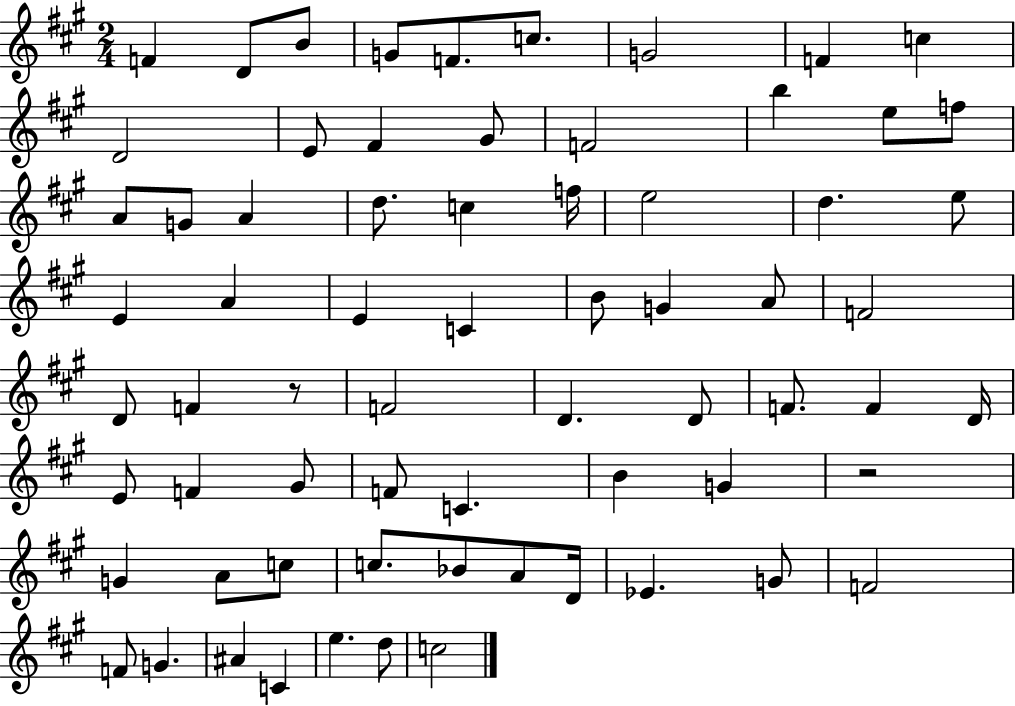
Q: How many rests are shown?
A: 2